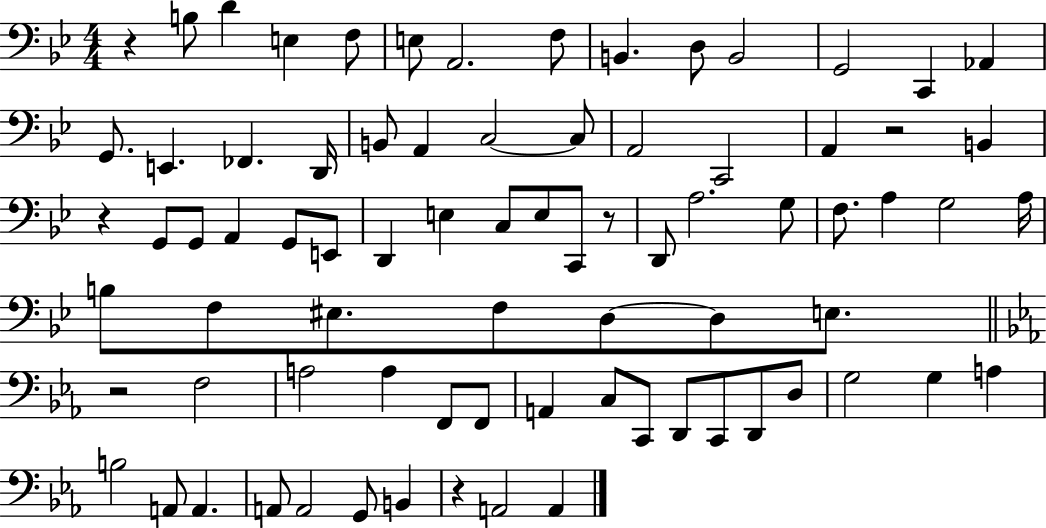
R/q B3/e D4/q E3/q F3/e E3/e A2/h. F3/e B2/q. D3/e B2/h G2/h C2/q Ab2/q G2/e. E2/q. Fb2/q. D2/s B2/e A2/q C3/h C3/e A2/h C2/h A2/q R/h B2/q R/q G2/e G2/e A2/q G2/e E2/e D2/q E3/q C3/e E3/e C2/e R/e D2/e A3/h. G3/e F3/e. A3/q G3/h A3/s B3/e F3/e E#3/e. F3/e D3/e D3/e E3/e. R/h F3/h A3/h A3/q F2/e F2/e A2/q C3/e C2/e D2/e C2/e D2/e D3/e G3/h G3/q A3/q B3/h A2/e A2/q. A2/e A2/h G2/e B2/q R/q A2/h A2/q